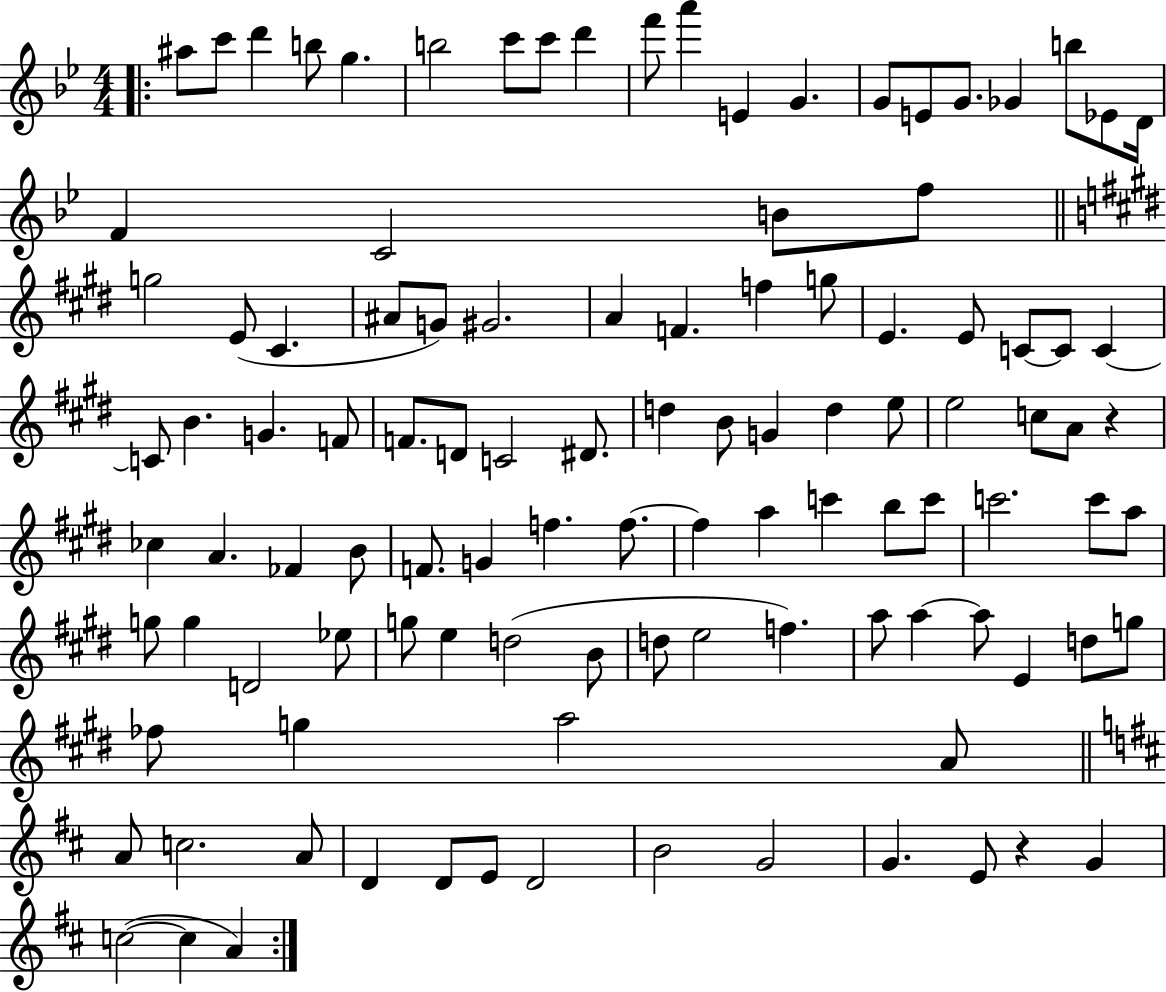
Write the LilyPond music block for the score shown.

{
  \clef treble
  \numericTimeSignature
  \time 4/4
  \key bes \major
  \repeat volta 2 { \bar ".|:" ais''8 c'''8 d'''4 b''8 g''4. | b''2 c'''8 c'''8 d'''4 | f'''8 a'''4 e'4 g'4. | g'8 e'8 g'8. ges'4 b''8 ees'8 d'16 | \break f'4 c'2 b'8 f''8 | \bar "||" \break \key e \major g''2 e'8( cis'4. | ais'8 g'8) gis'2. | a'4 f'4. f''4 g''8 | e'4. e'8 c'8~ c'8 c'4~ | \break c'8 b'4. g'4. f'8 | f'8. d'8 c'2 dis'8. | d''4 b'8 g'4 d''4 e''8 | e''2 c''8 a'8 r4 | \break ces''4 a'4. fes'4 b'8 | f'8. g'4 f''4. f''8.~ | f''4 a''4 c'''4 b''8 c'''8 | c'''2. c'''8 a''8 | \break g''8 g''4 d'2 ees''8 | g''8 e''4 d''2( b'8 | d''8 e''2 f''4.) | a''8 a''4~ a''8 e'4 d''8 g''8 | \break fes''8 g''4 a''2 a'8 | \bar "||" \break \key d \major a'8 c''2. a'8 | d'4 d'8 e'8 d'2 | b'2 g'2 | g'4. e'8 r4 g'4 | \break c''2~( c''4 a'4) | }
}